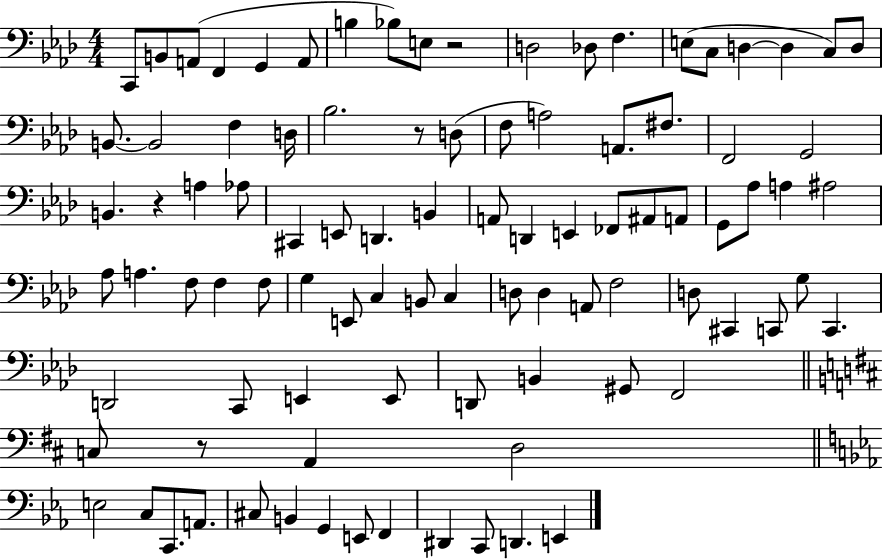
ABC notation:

X:1
T:
M:4/4
L:1/8
K:Ab clef=bass
C,, =B,, (=A,, F,,2 G,,2 =A,, | =B,2 _B,) =E, z4 | =D,4 _D, F,3 | (=E, C, =D,2- =D,2 C,) =D, |
=B,,3/2- =B,,4 F,2 =D,/2 | B,6 z (=D, | F, =A,4) =A,,3/2 ^F,3/2 | F,,4 G,,4 |
=B,,3 z2 =A,2 _A, | ^C,,2 =E,, =D,,3 =B,,2 | =A,, =D,,2 =E,,2 _F,, ^A,, =A,, | G,, A, =A,2 ^A,4 |
A, =A,3 F, F,2 F, | G,2 =E,, C,2 =B,, C,2 | =D, =D,2 =A,, F,4 | =D, ^C,,2 =C,, G, =C,,3 |
=D,,4 C,, =E,,2 =E,, | =D,, =B,,2 ^G,, F,,4 ||
K:D clef=bass
=C, z A,,2 D,4 ||
K:Cm clef=bass
=E,4 C, C,,3/2 =A,,3/2 | ^C, =B,,2 G,,2 =E,, F,,2 | ^D,,2 C,, =D,,3 =E,,2 |]